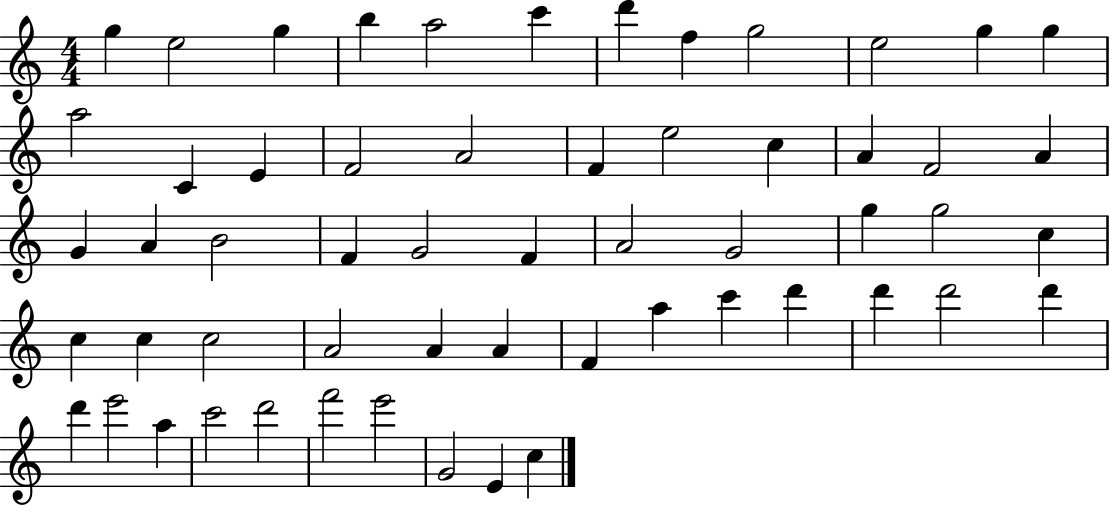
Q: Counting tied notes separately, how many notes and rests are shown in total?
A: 57